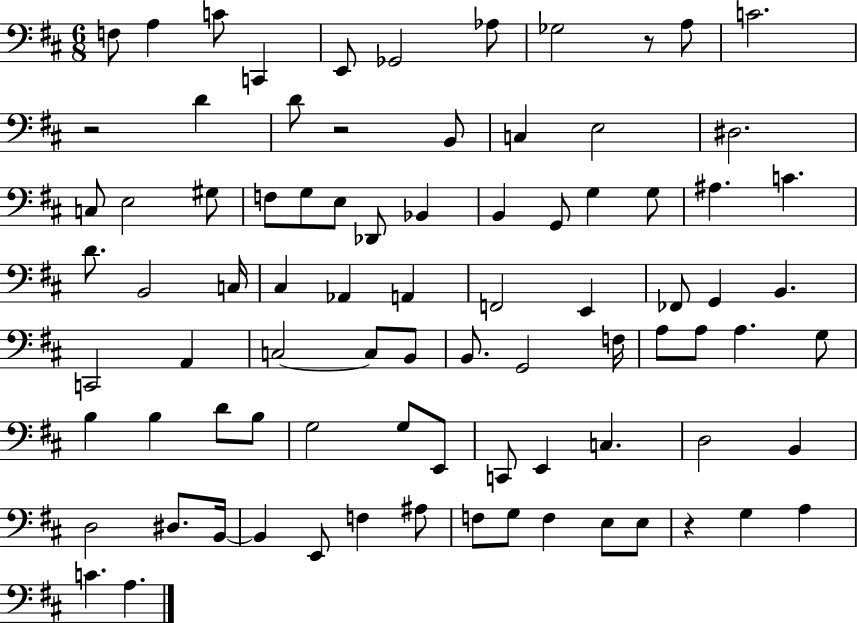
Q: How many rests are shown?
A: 4